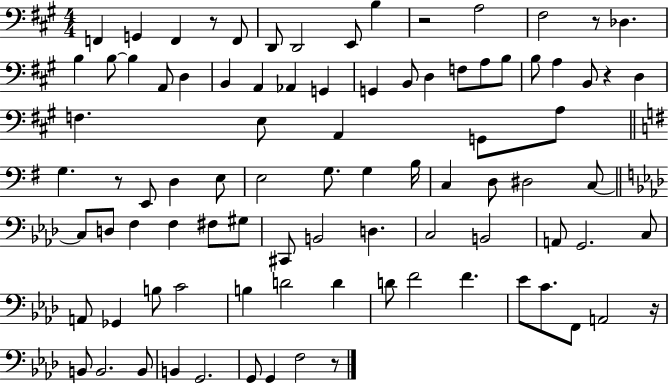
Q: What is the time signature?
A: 4/4